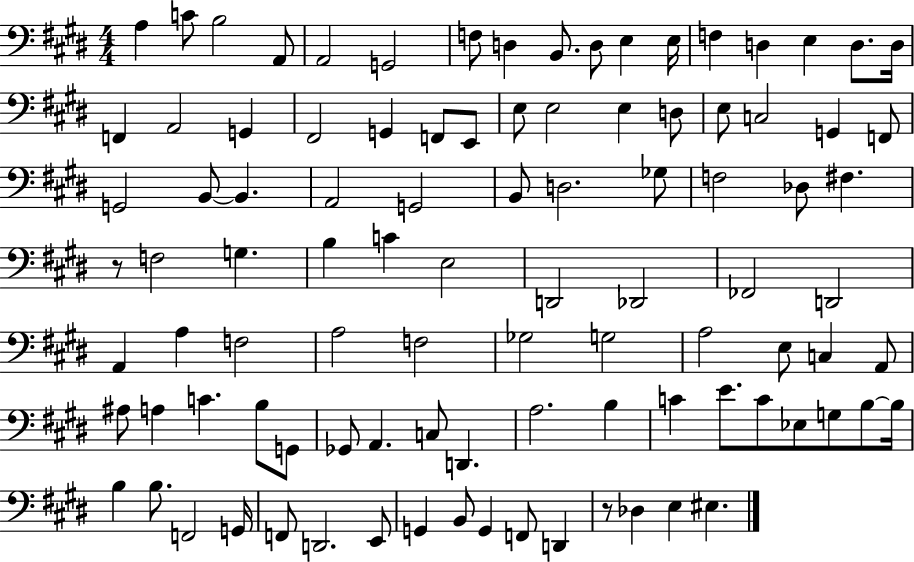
A3/q C4/e B3/h A2/e A2/h G2/h F3/e D3/q B2/e. D3/e E3/q E3/s F3/q D3/q E3/q D3/e. D3/s F2/q A2/h G2/q F#2/h G2/q F2/e E2/e E3/e E3/h E3/q D3/e E3/e C3/h G2/q F2/e G2/h B2/e B2/q. A2/h G2/h B2/e D3/h. Gb3/e F3/h Db3/e F#3/q. R/e F3/h G3/q. B3/q C4/q E3/h D2/h Db2/h Fb2/h D2/h A2/q A3/q F3/h A3/h F3/h Gb3/h G3/h A3/h E3/e C3/q A2/e A#3/e A3/q C4/q. B3/e G2/e Gb2/e A2/q. C3/e D2/q. A3/h. B3/q C4/q E4/e. C4/e Eb3/e G3/e B3/e B3/s B3/q B3/e. F2/h G2/s F2/e D2/h. E2/e G2/q B2/e G2/q F2/e D2/q R/e Db3/q E3/q E#3/q.